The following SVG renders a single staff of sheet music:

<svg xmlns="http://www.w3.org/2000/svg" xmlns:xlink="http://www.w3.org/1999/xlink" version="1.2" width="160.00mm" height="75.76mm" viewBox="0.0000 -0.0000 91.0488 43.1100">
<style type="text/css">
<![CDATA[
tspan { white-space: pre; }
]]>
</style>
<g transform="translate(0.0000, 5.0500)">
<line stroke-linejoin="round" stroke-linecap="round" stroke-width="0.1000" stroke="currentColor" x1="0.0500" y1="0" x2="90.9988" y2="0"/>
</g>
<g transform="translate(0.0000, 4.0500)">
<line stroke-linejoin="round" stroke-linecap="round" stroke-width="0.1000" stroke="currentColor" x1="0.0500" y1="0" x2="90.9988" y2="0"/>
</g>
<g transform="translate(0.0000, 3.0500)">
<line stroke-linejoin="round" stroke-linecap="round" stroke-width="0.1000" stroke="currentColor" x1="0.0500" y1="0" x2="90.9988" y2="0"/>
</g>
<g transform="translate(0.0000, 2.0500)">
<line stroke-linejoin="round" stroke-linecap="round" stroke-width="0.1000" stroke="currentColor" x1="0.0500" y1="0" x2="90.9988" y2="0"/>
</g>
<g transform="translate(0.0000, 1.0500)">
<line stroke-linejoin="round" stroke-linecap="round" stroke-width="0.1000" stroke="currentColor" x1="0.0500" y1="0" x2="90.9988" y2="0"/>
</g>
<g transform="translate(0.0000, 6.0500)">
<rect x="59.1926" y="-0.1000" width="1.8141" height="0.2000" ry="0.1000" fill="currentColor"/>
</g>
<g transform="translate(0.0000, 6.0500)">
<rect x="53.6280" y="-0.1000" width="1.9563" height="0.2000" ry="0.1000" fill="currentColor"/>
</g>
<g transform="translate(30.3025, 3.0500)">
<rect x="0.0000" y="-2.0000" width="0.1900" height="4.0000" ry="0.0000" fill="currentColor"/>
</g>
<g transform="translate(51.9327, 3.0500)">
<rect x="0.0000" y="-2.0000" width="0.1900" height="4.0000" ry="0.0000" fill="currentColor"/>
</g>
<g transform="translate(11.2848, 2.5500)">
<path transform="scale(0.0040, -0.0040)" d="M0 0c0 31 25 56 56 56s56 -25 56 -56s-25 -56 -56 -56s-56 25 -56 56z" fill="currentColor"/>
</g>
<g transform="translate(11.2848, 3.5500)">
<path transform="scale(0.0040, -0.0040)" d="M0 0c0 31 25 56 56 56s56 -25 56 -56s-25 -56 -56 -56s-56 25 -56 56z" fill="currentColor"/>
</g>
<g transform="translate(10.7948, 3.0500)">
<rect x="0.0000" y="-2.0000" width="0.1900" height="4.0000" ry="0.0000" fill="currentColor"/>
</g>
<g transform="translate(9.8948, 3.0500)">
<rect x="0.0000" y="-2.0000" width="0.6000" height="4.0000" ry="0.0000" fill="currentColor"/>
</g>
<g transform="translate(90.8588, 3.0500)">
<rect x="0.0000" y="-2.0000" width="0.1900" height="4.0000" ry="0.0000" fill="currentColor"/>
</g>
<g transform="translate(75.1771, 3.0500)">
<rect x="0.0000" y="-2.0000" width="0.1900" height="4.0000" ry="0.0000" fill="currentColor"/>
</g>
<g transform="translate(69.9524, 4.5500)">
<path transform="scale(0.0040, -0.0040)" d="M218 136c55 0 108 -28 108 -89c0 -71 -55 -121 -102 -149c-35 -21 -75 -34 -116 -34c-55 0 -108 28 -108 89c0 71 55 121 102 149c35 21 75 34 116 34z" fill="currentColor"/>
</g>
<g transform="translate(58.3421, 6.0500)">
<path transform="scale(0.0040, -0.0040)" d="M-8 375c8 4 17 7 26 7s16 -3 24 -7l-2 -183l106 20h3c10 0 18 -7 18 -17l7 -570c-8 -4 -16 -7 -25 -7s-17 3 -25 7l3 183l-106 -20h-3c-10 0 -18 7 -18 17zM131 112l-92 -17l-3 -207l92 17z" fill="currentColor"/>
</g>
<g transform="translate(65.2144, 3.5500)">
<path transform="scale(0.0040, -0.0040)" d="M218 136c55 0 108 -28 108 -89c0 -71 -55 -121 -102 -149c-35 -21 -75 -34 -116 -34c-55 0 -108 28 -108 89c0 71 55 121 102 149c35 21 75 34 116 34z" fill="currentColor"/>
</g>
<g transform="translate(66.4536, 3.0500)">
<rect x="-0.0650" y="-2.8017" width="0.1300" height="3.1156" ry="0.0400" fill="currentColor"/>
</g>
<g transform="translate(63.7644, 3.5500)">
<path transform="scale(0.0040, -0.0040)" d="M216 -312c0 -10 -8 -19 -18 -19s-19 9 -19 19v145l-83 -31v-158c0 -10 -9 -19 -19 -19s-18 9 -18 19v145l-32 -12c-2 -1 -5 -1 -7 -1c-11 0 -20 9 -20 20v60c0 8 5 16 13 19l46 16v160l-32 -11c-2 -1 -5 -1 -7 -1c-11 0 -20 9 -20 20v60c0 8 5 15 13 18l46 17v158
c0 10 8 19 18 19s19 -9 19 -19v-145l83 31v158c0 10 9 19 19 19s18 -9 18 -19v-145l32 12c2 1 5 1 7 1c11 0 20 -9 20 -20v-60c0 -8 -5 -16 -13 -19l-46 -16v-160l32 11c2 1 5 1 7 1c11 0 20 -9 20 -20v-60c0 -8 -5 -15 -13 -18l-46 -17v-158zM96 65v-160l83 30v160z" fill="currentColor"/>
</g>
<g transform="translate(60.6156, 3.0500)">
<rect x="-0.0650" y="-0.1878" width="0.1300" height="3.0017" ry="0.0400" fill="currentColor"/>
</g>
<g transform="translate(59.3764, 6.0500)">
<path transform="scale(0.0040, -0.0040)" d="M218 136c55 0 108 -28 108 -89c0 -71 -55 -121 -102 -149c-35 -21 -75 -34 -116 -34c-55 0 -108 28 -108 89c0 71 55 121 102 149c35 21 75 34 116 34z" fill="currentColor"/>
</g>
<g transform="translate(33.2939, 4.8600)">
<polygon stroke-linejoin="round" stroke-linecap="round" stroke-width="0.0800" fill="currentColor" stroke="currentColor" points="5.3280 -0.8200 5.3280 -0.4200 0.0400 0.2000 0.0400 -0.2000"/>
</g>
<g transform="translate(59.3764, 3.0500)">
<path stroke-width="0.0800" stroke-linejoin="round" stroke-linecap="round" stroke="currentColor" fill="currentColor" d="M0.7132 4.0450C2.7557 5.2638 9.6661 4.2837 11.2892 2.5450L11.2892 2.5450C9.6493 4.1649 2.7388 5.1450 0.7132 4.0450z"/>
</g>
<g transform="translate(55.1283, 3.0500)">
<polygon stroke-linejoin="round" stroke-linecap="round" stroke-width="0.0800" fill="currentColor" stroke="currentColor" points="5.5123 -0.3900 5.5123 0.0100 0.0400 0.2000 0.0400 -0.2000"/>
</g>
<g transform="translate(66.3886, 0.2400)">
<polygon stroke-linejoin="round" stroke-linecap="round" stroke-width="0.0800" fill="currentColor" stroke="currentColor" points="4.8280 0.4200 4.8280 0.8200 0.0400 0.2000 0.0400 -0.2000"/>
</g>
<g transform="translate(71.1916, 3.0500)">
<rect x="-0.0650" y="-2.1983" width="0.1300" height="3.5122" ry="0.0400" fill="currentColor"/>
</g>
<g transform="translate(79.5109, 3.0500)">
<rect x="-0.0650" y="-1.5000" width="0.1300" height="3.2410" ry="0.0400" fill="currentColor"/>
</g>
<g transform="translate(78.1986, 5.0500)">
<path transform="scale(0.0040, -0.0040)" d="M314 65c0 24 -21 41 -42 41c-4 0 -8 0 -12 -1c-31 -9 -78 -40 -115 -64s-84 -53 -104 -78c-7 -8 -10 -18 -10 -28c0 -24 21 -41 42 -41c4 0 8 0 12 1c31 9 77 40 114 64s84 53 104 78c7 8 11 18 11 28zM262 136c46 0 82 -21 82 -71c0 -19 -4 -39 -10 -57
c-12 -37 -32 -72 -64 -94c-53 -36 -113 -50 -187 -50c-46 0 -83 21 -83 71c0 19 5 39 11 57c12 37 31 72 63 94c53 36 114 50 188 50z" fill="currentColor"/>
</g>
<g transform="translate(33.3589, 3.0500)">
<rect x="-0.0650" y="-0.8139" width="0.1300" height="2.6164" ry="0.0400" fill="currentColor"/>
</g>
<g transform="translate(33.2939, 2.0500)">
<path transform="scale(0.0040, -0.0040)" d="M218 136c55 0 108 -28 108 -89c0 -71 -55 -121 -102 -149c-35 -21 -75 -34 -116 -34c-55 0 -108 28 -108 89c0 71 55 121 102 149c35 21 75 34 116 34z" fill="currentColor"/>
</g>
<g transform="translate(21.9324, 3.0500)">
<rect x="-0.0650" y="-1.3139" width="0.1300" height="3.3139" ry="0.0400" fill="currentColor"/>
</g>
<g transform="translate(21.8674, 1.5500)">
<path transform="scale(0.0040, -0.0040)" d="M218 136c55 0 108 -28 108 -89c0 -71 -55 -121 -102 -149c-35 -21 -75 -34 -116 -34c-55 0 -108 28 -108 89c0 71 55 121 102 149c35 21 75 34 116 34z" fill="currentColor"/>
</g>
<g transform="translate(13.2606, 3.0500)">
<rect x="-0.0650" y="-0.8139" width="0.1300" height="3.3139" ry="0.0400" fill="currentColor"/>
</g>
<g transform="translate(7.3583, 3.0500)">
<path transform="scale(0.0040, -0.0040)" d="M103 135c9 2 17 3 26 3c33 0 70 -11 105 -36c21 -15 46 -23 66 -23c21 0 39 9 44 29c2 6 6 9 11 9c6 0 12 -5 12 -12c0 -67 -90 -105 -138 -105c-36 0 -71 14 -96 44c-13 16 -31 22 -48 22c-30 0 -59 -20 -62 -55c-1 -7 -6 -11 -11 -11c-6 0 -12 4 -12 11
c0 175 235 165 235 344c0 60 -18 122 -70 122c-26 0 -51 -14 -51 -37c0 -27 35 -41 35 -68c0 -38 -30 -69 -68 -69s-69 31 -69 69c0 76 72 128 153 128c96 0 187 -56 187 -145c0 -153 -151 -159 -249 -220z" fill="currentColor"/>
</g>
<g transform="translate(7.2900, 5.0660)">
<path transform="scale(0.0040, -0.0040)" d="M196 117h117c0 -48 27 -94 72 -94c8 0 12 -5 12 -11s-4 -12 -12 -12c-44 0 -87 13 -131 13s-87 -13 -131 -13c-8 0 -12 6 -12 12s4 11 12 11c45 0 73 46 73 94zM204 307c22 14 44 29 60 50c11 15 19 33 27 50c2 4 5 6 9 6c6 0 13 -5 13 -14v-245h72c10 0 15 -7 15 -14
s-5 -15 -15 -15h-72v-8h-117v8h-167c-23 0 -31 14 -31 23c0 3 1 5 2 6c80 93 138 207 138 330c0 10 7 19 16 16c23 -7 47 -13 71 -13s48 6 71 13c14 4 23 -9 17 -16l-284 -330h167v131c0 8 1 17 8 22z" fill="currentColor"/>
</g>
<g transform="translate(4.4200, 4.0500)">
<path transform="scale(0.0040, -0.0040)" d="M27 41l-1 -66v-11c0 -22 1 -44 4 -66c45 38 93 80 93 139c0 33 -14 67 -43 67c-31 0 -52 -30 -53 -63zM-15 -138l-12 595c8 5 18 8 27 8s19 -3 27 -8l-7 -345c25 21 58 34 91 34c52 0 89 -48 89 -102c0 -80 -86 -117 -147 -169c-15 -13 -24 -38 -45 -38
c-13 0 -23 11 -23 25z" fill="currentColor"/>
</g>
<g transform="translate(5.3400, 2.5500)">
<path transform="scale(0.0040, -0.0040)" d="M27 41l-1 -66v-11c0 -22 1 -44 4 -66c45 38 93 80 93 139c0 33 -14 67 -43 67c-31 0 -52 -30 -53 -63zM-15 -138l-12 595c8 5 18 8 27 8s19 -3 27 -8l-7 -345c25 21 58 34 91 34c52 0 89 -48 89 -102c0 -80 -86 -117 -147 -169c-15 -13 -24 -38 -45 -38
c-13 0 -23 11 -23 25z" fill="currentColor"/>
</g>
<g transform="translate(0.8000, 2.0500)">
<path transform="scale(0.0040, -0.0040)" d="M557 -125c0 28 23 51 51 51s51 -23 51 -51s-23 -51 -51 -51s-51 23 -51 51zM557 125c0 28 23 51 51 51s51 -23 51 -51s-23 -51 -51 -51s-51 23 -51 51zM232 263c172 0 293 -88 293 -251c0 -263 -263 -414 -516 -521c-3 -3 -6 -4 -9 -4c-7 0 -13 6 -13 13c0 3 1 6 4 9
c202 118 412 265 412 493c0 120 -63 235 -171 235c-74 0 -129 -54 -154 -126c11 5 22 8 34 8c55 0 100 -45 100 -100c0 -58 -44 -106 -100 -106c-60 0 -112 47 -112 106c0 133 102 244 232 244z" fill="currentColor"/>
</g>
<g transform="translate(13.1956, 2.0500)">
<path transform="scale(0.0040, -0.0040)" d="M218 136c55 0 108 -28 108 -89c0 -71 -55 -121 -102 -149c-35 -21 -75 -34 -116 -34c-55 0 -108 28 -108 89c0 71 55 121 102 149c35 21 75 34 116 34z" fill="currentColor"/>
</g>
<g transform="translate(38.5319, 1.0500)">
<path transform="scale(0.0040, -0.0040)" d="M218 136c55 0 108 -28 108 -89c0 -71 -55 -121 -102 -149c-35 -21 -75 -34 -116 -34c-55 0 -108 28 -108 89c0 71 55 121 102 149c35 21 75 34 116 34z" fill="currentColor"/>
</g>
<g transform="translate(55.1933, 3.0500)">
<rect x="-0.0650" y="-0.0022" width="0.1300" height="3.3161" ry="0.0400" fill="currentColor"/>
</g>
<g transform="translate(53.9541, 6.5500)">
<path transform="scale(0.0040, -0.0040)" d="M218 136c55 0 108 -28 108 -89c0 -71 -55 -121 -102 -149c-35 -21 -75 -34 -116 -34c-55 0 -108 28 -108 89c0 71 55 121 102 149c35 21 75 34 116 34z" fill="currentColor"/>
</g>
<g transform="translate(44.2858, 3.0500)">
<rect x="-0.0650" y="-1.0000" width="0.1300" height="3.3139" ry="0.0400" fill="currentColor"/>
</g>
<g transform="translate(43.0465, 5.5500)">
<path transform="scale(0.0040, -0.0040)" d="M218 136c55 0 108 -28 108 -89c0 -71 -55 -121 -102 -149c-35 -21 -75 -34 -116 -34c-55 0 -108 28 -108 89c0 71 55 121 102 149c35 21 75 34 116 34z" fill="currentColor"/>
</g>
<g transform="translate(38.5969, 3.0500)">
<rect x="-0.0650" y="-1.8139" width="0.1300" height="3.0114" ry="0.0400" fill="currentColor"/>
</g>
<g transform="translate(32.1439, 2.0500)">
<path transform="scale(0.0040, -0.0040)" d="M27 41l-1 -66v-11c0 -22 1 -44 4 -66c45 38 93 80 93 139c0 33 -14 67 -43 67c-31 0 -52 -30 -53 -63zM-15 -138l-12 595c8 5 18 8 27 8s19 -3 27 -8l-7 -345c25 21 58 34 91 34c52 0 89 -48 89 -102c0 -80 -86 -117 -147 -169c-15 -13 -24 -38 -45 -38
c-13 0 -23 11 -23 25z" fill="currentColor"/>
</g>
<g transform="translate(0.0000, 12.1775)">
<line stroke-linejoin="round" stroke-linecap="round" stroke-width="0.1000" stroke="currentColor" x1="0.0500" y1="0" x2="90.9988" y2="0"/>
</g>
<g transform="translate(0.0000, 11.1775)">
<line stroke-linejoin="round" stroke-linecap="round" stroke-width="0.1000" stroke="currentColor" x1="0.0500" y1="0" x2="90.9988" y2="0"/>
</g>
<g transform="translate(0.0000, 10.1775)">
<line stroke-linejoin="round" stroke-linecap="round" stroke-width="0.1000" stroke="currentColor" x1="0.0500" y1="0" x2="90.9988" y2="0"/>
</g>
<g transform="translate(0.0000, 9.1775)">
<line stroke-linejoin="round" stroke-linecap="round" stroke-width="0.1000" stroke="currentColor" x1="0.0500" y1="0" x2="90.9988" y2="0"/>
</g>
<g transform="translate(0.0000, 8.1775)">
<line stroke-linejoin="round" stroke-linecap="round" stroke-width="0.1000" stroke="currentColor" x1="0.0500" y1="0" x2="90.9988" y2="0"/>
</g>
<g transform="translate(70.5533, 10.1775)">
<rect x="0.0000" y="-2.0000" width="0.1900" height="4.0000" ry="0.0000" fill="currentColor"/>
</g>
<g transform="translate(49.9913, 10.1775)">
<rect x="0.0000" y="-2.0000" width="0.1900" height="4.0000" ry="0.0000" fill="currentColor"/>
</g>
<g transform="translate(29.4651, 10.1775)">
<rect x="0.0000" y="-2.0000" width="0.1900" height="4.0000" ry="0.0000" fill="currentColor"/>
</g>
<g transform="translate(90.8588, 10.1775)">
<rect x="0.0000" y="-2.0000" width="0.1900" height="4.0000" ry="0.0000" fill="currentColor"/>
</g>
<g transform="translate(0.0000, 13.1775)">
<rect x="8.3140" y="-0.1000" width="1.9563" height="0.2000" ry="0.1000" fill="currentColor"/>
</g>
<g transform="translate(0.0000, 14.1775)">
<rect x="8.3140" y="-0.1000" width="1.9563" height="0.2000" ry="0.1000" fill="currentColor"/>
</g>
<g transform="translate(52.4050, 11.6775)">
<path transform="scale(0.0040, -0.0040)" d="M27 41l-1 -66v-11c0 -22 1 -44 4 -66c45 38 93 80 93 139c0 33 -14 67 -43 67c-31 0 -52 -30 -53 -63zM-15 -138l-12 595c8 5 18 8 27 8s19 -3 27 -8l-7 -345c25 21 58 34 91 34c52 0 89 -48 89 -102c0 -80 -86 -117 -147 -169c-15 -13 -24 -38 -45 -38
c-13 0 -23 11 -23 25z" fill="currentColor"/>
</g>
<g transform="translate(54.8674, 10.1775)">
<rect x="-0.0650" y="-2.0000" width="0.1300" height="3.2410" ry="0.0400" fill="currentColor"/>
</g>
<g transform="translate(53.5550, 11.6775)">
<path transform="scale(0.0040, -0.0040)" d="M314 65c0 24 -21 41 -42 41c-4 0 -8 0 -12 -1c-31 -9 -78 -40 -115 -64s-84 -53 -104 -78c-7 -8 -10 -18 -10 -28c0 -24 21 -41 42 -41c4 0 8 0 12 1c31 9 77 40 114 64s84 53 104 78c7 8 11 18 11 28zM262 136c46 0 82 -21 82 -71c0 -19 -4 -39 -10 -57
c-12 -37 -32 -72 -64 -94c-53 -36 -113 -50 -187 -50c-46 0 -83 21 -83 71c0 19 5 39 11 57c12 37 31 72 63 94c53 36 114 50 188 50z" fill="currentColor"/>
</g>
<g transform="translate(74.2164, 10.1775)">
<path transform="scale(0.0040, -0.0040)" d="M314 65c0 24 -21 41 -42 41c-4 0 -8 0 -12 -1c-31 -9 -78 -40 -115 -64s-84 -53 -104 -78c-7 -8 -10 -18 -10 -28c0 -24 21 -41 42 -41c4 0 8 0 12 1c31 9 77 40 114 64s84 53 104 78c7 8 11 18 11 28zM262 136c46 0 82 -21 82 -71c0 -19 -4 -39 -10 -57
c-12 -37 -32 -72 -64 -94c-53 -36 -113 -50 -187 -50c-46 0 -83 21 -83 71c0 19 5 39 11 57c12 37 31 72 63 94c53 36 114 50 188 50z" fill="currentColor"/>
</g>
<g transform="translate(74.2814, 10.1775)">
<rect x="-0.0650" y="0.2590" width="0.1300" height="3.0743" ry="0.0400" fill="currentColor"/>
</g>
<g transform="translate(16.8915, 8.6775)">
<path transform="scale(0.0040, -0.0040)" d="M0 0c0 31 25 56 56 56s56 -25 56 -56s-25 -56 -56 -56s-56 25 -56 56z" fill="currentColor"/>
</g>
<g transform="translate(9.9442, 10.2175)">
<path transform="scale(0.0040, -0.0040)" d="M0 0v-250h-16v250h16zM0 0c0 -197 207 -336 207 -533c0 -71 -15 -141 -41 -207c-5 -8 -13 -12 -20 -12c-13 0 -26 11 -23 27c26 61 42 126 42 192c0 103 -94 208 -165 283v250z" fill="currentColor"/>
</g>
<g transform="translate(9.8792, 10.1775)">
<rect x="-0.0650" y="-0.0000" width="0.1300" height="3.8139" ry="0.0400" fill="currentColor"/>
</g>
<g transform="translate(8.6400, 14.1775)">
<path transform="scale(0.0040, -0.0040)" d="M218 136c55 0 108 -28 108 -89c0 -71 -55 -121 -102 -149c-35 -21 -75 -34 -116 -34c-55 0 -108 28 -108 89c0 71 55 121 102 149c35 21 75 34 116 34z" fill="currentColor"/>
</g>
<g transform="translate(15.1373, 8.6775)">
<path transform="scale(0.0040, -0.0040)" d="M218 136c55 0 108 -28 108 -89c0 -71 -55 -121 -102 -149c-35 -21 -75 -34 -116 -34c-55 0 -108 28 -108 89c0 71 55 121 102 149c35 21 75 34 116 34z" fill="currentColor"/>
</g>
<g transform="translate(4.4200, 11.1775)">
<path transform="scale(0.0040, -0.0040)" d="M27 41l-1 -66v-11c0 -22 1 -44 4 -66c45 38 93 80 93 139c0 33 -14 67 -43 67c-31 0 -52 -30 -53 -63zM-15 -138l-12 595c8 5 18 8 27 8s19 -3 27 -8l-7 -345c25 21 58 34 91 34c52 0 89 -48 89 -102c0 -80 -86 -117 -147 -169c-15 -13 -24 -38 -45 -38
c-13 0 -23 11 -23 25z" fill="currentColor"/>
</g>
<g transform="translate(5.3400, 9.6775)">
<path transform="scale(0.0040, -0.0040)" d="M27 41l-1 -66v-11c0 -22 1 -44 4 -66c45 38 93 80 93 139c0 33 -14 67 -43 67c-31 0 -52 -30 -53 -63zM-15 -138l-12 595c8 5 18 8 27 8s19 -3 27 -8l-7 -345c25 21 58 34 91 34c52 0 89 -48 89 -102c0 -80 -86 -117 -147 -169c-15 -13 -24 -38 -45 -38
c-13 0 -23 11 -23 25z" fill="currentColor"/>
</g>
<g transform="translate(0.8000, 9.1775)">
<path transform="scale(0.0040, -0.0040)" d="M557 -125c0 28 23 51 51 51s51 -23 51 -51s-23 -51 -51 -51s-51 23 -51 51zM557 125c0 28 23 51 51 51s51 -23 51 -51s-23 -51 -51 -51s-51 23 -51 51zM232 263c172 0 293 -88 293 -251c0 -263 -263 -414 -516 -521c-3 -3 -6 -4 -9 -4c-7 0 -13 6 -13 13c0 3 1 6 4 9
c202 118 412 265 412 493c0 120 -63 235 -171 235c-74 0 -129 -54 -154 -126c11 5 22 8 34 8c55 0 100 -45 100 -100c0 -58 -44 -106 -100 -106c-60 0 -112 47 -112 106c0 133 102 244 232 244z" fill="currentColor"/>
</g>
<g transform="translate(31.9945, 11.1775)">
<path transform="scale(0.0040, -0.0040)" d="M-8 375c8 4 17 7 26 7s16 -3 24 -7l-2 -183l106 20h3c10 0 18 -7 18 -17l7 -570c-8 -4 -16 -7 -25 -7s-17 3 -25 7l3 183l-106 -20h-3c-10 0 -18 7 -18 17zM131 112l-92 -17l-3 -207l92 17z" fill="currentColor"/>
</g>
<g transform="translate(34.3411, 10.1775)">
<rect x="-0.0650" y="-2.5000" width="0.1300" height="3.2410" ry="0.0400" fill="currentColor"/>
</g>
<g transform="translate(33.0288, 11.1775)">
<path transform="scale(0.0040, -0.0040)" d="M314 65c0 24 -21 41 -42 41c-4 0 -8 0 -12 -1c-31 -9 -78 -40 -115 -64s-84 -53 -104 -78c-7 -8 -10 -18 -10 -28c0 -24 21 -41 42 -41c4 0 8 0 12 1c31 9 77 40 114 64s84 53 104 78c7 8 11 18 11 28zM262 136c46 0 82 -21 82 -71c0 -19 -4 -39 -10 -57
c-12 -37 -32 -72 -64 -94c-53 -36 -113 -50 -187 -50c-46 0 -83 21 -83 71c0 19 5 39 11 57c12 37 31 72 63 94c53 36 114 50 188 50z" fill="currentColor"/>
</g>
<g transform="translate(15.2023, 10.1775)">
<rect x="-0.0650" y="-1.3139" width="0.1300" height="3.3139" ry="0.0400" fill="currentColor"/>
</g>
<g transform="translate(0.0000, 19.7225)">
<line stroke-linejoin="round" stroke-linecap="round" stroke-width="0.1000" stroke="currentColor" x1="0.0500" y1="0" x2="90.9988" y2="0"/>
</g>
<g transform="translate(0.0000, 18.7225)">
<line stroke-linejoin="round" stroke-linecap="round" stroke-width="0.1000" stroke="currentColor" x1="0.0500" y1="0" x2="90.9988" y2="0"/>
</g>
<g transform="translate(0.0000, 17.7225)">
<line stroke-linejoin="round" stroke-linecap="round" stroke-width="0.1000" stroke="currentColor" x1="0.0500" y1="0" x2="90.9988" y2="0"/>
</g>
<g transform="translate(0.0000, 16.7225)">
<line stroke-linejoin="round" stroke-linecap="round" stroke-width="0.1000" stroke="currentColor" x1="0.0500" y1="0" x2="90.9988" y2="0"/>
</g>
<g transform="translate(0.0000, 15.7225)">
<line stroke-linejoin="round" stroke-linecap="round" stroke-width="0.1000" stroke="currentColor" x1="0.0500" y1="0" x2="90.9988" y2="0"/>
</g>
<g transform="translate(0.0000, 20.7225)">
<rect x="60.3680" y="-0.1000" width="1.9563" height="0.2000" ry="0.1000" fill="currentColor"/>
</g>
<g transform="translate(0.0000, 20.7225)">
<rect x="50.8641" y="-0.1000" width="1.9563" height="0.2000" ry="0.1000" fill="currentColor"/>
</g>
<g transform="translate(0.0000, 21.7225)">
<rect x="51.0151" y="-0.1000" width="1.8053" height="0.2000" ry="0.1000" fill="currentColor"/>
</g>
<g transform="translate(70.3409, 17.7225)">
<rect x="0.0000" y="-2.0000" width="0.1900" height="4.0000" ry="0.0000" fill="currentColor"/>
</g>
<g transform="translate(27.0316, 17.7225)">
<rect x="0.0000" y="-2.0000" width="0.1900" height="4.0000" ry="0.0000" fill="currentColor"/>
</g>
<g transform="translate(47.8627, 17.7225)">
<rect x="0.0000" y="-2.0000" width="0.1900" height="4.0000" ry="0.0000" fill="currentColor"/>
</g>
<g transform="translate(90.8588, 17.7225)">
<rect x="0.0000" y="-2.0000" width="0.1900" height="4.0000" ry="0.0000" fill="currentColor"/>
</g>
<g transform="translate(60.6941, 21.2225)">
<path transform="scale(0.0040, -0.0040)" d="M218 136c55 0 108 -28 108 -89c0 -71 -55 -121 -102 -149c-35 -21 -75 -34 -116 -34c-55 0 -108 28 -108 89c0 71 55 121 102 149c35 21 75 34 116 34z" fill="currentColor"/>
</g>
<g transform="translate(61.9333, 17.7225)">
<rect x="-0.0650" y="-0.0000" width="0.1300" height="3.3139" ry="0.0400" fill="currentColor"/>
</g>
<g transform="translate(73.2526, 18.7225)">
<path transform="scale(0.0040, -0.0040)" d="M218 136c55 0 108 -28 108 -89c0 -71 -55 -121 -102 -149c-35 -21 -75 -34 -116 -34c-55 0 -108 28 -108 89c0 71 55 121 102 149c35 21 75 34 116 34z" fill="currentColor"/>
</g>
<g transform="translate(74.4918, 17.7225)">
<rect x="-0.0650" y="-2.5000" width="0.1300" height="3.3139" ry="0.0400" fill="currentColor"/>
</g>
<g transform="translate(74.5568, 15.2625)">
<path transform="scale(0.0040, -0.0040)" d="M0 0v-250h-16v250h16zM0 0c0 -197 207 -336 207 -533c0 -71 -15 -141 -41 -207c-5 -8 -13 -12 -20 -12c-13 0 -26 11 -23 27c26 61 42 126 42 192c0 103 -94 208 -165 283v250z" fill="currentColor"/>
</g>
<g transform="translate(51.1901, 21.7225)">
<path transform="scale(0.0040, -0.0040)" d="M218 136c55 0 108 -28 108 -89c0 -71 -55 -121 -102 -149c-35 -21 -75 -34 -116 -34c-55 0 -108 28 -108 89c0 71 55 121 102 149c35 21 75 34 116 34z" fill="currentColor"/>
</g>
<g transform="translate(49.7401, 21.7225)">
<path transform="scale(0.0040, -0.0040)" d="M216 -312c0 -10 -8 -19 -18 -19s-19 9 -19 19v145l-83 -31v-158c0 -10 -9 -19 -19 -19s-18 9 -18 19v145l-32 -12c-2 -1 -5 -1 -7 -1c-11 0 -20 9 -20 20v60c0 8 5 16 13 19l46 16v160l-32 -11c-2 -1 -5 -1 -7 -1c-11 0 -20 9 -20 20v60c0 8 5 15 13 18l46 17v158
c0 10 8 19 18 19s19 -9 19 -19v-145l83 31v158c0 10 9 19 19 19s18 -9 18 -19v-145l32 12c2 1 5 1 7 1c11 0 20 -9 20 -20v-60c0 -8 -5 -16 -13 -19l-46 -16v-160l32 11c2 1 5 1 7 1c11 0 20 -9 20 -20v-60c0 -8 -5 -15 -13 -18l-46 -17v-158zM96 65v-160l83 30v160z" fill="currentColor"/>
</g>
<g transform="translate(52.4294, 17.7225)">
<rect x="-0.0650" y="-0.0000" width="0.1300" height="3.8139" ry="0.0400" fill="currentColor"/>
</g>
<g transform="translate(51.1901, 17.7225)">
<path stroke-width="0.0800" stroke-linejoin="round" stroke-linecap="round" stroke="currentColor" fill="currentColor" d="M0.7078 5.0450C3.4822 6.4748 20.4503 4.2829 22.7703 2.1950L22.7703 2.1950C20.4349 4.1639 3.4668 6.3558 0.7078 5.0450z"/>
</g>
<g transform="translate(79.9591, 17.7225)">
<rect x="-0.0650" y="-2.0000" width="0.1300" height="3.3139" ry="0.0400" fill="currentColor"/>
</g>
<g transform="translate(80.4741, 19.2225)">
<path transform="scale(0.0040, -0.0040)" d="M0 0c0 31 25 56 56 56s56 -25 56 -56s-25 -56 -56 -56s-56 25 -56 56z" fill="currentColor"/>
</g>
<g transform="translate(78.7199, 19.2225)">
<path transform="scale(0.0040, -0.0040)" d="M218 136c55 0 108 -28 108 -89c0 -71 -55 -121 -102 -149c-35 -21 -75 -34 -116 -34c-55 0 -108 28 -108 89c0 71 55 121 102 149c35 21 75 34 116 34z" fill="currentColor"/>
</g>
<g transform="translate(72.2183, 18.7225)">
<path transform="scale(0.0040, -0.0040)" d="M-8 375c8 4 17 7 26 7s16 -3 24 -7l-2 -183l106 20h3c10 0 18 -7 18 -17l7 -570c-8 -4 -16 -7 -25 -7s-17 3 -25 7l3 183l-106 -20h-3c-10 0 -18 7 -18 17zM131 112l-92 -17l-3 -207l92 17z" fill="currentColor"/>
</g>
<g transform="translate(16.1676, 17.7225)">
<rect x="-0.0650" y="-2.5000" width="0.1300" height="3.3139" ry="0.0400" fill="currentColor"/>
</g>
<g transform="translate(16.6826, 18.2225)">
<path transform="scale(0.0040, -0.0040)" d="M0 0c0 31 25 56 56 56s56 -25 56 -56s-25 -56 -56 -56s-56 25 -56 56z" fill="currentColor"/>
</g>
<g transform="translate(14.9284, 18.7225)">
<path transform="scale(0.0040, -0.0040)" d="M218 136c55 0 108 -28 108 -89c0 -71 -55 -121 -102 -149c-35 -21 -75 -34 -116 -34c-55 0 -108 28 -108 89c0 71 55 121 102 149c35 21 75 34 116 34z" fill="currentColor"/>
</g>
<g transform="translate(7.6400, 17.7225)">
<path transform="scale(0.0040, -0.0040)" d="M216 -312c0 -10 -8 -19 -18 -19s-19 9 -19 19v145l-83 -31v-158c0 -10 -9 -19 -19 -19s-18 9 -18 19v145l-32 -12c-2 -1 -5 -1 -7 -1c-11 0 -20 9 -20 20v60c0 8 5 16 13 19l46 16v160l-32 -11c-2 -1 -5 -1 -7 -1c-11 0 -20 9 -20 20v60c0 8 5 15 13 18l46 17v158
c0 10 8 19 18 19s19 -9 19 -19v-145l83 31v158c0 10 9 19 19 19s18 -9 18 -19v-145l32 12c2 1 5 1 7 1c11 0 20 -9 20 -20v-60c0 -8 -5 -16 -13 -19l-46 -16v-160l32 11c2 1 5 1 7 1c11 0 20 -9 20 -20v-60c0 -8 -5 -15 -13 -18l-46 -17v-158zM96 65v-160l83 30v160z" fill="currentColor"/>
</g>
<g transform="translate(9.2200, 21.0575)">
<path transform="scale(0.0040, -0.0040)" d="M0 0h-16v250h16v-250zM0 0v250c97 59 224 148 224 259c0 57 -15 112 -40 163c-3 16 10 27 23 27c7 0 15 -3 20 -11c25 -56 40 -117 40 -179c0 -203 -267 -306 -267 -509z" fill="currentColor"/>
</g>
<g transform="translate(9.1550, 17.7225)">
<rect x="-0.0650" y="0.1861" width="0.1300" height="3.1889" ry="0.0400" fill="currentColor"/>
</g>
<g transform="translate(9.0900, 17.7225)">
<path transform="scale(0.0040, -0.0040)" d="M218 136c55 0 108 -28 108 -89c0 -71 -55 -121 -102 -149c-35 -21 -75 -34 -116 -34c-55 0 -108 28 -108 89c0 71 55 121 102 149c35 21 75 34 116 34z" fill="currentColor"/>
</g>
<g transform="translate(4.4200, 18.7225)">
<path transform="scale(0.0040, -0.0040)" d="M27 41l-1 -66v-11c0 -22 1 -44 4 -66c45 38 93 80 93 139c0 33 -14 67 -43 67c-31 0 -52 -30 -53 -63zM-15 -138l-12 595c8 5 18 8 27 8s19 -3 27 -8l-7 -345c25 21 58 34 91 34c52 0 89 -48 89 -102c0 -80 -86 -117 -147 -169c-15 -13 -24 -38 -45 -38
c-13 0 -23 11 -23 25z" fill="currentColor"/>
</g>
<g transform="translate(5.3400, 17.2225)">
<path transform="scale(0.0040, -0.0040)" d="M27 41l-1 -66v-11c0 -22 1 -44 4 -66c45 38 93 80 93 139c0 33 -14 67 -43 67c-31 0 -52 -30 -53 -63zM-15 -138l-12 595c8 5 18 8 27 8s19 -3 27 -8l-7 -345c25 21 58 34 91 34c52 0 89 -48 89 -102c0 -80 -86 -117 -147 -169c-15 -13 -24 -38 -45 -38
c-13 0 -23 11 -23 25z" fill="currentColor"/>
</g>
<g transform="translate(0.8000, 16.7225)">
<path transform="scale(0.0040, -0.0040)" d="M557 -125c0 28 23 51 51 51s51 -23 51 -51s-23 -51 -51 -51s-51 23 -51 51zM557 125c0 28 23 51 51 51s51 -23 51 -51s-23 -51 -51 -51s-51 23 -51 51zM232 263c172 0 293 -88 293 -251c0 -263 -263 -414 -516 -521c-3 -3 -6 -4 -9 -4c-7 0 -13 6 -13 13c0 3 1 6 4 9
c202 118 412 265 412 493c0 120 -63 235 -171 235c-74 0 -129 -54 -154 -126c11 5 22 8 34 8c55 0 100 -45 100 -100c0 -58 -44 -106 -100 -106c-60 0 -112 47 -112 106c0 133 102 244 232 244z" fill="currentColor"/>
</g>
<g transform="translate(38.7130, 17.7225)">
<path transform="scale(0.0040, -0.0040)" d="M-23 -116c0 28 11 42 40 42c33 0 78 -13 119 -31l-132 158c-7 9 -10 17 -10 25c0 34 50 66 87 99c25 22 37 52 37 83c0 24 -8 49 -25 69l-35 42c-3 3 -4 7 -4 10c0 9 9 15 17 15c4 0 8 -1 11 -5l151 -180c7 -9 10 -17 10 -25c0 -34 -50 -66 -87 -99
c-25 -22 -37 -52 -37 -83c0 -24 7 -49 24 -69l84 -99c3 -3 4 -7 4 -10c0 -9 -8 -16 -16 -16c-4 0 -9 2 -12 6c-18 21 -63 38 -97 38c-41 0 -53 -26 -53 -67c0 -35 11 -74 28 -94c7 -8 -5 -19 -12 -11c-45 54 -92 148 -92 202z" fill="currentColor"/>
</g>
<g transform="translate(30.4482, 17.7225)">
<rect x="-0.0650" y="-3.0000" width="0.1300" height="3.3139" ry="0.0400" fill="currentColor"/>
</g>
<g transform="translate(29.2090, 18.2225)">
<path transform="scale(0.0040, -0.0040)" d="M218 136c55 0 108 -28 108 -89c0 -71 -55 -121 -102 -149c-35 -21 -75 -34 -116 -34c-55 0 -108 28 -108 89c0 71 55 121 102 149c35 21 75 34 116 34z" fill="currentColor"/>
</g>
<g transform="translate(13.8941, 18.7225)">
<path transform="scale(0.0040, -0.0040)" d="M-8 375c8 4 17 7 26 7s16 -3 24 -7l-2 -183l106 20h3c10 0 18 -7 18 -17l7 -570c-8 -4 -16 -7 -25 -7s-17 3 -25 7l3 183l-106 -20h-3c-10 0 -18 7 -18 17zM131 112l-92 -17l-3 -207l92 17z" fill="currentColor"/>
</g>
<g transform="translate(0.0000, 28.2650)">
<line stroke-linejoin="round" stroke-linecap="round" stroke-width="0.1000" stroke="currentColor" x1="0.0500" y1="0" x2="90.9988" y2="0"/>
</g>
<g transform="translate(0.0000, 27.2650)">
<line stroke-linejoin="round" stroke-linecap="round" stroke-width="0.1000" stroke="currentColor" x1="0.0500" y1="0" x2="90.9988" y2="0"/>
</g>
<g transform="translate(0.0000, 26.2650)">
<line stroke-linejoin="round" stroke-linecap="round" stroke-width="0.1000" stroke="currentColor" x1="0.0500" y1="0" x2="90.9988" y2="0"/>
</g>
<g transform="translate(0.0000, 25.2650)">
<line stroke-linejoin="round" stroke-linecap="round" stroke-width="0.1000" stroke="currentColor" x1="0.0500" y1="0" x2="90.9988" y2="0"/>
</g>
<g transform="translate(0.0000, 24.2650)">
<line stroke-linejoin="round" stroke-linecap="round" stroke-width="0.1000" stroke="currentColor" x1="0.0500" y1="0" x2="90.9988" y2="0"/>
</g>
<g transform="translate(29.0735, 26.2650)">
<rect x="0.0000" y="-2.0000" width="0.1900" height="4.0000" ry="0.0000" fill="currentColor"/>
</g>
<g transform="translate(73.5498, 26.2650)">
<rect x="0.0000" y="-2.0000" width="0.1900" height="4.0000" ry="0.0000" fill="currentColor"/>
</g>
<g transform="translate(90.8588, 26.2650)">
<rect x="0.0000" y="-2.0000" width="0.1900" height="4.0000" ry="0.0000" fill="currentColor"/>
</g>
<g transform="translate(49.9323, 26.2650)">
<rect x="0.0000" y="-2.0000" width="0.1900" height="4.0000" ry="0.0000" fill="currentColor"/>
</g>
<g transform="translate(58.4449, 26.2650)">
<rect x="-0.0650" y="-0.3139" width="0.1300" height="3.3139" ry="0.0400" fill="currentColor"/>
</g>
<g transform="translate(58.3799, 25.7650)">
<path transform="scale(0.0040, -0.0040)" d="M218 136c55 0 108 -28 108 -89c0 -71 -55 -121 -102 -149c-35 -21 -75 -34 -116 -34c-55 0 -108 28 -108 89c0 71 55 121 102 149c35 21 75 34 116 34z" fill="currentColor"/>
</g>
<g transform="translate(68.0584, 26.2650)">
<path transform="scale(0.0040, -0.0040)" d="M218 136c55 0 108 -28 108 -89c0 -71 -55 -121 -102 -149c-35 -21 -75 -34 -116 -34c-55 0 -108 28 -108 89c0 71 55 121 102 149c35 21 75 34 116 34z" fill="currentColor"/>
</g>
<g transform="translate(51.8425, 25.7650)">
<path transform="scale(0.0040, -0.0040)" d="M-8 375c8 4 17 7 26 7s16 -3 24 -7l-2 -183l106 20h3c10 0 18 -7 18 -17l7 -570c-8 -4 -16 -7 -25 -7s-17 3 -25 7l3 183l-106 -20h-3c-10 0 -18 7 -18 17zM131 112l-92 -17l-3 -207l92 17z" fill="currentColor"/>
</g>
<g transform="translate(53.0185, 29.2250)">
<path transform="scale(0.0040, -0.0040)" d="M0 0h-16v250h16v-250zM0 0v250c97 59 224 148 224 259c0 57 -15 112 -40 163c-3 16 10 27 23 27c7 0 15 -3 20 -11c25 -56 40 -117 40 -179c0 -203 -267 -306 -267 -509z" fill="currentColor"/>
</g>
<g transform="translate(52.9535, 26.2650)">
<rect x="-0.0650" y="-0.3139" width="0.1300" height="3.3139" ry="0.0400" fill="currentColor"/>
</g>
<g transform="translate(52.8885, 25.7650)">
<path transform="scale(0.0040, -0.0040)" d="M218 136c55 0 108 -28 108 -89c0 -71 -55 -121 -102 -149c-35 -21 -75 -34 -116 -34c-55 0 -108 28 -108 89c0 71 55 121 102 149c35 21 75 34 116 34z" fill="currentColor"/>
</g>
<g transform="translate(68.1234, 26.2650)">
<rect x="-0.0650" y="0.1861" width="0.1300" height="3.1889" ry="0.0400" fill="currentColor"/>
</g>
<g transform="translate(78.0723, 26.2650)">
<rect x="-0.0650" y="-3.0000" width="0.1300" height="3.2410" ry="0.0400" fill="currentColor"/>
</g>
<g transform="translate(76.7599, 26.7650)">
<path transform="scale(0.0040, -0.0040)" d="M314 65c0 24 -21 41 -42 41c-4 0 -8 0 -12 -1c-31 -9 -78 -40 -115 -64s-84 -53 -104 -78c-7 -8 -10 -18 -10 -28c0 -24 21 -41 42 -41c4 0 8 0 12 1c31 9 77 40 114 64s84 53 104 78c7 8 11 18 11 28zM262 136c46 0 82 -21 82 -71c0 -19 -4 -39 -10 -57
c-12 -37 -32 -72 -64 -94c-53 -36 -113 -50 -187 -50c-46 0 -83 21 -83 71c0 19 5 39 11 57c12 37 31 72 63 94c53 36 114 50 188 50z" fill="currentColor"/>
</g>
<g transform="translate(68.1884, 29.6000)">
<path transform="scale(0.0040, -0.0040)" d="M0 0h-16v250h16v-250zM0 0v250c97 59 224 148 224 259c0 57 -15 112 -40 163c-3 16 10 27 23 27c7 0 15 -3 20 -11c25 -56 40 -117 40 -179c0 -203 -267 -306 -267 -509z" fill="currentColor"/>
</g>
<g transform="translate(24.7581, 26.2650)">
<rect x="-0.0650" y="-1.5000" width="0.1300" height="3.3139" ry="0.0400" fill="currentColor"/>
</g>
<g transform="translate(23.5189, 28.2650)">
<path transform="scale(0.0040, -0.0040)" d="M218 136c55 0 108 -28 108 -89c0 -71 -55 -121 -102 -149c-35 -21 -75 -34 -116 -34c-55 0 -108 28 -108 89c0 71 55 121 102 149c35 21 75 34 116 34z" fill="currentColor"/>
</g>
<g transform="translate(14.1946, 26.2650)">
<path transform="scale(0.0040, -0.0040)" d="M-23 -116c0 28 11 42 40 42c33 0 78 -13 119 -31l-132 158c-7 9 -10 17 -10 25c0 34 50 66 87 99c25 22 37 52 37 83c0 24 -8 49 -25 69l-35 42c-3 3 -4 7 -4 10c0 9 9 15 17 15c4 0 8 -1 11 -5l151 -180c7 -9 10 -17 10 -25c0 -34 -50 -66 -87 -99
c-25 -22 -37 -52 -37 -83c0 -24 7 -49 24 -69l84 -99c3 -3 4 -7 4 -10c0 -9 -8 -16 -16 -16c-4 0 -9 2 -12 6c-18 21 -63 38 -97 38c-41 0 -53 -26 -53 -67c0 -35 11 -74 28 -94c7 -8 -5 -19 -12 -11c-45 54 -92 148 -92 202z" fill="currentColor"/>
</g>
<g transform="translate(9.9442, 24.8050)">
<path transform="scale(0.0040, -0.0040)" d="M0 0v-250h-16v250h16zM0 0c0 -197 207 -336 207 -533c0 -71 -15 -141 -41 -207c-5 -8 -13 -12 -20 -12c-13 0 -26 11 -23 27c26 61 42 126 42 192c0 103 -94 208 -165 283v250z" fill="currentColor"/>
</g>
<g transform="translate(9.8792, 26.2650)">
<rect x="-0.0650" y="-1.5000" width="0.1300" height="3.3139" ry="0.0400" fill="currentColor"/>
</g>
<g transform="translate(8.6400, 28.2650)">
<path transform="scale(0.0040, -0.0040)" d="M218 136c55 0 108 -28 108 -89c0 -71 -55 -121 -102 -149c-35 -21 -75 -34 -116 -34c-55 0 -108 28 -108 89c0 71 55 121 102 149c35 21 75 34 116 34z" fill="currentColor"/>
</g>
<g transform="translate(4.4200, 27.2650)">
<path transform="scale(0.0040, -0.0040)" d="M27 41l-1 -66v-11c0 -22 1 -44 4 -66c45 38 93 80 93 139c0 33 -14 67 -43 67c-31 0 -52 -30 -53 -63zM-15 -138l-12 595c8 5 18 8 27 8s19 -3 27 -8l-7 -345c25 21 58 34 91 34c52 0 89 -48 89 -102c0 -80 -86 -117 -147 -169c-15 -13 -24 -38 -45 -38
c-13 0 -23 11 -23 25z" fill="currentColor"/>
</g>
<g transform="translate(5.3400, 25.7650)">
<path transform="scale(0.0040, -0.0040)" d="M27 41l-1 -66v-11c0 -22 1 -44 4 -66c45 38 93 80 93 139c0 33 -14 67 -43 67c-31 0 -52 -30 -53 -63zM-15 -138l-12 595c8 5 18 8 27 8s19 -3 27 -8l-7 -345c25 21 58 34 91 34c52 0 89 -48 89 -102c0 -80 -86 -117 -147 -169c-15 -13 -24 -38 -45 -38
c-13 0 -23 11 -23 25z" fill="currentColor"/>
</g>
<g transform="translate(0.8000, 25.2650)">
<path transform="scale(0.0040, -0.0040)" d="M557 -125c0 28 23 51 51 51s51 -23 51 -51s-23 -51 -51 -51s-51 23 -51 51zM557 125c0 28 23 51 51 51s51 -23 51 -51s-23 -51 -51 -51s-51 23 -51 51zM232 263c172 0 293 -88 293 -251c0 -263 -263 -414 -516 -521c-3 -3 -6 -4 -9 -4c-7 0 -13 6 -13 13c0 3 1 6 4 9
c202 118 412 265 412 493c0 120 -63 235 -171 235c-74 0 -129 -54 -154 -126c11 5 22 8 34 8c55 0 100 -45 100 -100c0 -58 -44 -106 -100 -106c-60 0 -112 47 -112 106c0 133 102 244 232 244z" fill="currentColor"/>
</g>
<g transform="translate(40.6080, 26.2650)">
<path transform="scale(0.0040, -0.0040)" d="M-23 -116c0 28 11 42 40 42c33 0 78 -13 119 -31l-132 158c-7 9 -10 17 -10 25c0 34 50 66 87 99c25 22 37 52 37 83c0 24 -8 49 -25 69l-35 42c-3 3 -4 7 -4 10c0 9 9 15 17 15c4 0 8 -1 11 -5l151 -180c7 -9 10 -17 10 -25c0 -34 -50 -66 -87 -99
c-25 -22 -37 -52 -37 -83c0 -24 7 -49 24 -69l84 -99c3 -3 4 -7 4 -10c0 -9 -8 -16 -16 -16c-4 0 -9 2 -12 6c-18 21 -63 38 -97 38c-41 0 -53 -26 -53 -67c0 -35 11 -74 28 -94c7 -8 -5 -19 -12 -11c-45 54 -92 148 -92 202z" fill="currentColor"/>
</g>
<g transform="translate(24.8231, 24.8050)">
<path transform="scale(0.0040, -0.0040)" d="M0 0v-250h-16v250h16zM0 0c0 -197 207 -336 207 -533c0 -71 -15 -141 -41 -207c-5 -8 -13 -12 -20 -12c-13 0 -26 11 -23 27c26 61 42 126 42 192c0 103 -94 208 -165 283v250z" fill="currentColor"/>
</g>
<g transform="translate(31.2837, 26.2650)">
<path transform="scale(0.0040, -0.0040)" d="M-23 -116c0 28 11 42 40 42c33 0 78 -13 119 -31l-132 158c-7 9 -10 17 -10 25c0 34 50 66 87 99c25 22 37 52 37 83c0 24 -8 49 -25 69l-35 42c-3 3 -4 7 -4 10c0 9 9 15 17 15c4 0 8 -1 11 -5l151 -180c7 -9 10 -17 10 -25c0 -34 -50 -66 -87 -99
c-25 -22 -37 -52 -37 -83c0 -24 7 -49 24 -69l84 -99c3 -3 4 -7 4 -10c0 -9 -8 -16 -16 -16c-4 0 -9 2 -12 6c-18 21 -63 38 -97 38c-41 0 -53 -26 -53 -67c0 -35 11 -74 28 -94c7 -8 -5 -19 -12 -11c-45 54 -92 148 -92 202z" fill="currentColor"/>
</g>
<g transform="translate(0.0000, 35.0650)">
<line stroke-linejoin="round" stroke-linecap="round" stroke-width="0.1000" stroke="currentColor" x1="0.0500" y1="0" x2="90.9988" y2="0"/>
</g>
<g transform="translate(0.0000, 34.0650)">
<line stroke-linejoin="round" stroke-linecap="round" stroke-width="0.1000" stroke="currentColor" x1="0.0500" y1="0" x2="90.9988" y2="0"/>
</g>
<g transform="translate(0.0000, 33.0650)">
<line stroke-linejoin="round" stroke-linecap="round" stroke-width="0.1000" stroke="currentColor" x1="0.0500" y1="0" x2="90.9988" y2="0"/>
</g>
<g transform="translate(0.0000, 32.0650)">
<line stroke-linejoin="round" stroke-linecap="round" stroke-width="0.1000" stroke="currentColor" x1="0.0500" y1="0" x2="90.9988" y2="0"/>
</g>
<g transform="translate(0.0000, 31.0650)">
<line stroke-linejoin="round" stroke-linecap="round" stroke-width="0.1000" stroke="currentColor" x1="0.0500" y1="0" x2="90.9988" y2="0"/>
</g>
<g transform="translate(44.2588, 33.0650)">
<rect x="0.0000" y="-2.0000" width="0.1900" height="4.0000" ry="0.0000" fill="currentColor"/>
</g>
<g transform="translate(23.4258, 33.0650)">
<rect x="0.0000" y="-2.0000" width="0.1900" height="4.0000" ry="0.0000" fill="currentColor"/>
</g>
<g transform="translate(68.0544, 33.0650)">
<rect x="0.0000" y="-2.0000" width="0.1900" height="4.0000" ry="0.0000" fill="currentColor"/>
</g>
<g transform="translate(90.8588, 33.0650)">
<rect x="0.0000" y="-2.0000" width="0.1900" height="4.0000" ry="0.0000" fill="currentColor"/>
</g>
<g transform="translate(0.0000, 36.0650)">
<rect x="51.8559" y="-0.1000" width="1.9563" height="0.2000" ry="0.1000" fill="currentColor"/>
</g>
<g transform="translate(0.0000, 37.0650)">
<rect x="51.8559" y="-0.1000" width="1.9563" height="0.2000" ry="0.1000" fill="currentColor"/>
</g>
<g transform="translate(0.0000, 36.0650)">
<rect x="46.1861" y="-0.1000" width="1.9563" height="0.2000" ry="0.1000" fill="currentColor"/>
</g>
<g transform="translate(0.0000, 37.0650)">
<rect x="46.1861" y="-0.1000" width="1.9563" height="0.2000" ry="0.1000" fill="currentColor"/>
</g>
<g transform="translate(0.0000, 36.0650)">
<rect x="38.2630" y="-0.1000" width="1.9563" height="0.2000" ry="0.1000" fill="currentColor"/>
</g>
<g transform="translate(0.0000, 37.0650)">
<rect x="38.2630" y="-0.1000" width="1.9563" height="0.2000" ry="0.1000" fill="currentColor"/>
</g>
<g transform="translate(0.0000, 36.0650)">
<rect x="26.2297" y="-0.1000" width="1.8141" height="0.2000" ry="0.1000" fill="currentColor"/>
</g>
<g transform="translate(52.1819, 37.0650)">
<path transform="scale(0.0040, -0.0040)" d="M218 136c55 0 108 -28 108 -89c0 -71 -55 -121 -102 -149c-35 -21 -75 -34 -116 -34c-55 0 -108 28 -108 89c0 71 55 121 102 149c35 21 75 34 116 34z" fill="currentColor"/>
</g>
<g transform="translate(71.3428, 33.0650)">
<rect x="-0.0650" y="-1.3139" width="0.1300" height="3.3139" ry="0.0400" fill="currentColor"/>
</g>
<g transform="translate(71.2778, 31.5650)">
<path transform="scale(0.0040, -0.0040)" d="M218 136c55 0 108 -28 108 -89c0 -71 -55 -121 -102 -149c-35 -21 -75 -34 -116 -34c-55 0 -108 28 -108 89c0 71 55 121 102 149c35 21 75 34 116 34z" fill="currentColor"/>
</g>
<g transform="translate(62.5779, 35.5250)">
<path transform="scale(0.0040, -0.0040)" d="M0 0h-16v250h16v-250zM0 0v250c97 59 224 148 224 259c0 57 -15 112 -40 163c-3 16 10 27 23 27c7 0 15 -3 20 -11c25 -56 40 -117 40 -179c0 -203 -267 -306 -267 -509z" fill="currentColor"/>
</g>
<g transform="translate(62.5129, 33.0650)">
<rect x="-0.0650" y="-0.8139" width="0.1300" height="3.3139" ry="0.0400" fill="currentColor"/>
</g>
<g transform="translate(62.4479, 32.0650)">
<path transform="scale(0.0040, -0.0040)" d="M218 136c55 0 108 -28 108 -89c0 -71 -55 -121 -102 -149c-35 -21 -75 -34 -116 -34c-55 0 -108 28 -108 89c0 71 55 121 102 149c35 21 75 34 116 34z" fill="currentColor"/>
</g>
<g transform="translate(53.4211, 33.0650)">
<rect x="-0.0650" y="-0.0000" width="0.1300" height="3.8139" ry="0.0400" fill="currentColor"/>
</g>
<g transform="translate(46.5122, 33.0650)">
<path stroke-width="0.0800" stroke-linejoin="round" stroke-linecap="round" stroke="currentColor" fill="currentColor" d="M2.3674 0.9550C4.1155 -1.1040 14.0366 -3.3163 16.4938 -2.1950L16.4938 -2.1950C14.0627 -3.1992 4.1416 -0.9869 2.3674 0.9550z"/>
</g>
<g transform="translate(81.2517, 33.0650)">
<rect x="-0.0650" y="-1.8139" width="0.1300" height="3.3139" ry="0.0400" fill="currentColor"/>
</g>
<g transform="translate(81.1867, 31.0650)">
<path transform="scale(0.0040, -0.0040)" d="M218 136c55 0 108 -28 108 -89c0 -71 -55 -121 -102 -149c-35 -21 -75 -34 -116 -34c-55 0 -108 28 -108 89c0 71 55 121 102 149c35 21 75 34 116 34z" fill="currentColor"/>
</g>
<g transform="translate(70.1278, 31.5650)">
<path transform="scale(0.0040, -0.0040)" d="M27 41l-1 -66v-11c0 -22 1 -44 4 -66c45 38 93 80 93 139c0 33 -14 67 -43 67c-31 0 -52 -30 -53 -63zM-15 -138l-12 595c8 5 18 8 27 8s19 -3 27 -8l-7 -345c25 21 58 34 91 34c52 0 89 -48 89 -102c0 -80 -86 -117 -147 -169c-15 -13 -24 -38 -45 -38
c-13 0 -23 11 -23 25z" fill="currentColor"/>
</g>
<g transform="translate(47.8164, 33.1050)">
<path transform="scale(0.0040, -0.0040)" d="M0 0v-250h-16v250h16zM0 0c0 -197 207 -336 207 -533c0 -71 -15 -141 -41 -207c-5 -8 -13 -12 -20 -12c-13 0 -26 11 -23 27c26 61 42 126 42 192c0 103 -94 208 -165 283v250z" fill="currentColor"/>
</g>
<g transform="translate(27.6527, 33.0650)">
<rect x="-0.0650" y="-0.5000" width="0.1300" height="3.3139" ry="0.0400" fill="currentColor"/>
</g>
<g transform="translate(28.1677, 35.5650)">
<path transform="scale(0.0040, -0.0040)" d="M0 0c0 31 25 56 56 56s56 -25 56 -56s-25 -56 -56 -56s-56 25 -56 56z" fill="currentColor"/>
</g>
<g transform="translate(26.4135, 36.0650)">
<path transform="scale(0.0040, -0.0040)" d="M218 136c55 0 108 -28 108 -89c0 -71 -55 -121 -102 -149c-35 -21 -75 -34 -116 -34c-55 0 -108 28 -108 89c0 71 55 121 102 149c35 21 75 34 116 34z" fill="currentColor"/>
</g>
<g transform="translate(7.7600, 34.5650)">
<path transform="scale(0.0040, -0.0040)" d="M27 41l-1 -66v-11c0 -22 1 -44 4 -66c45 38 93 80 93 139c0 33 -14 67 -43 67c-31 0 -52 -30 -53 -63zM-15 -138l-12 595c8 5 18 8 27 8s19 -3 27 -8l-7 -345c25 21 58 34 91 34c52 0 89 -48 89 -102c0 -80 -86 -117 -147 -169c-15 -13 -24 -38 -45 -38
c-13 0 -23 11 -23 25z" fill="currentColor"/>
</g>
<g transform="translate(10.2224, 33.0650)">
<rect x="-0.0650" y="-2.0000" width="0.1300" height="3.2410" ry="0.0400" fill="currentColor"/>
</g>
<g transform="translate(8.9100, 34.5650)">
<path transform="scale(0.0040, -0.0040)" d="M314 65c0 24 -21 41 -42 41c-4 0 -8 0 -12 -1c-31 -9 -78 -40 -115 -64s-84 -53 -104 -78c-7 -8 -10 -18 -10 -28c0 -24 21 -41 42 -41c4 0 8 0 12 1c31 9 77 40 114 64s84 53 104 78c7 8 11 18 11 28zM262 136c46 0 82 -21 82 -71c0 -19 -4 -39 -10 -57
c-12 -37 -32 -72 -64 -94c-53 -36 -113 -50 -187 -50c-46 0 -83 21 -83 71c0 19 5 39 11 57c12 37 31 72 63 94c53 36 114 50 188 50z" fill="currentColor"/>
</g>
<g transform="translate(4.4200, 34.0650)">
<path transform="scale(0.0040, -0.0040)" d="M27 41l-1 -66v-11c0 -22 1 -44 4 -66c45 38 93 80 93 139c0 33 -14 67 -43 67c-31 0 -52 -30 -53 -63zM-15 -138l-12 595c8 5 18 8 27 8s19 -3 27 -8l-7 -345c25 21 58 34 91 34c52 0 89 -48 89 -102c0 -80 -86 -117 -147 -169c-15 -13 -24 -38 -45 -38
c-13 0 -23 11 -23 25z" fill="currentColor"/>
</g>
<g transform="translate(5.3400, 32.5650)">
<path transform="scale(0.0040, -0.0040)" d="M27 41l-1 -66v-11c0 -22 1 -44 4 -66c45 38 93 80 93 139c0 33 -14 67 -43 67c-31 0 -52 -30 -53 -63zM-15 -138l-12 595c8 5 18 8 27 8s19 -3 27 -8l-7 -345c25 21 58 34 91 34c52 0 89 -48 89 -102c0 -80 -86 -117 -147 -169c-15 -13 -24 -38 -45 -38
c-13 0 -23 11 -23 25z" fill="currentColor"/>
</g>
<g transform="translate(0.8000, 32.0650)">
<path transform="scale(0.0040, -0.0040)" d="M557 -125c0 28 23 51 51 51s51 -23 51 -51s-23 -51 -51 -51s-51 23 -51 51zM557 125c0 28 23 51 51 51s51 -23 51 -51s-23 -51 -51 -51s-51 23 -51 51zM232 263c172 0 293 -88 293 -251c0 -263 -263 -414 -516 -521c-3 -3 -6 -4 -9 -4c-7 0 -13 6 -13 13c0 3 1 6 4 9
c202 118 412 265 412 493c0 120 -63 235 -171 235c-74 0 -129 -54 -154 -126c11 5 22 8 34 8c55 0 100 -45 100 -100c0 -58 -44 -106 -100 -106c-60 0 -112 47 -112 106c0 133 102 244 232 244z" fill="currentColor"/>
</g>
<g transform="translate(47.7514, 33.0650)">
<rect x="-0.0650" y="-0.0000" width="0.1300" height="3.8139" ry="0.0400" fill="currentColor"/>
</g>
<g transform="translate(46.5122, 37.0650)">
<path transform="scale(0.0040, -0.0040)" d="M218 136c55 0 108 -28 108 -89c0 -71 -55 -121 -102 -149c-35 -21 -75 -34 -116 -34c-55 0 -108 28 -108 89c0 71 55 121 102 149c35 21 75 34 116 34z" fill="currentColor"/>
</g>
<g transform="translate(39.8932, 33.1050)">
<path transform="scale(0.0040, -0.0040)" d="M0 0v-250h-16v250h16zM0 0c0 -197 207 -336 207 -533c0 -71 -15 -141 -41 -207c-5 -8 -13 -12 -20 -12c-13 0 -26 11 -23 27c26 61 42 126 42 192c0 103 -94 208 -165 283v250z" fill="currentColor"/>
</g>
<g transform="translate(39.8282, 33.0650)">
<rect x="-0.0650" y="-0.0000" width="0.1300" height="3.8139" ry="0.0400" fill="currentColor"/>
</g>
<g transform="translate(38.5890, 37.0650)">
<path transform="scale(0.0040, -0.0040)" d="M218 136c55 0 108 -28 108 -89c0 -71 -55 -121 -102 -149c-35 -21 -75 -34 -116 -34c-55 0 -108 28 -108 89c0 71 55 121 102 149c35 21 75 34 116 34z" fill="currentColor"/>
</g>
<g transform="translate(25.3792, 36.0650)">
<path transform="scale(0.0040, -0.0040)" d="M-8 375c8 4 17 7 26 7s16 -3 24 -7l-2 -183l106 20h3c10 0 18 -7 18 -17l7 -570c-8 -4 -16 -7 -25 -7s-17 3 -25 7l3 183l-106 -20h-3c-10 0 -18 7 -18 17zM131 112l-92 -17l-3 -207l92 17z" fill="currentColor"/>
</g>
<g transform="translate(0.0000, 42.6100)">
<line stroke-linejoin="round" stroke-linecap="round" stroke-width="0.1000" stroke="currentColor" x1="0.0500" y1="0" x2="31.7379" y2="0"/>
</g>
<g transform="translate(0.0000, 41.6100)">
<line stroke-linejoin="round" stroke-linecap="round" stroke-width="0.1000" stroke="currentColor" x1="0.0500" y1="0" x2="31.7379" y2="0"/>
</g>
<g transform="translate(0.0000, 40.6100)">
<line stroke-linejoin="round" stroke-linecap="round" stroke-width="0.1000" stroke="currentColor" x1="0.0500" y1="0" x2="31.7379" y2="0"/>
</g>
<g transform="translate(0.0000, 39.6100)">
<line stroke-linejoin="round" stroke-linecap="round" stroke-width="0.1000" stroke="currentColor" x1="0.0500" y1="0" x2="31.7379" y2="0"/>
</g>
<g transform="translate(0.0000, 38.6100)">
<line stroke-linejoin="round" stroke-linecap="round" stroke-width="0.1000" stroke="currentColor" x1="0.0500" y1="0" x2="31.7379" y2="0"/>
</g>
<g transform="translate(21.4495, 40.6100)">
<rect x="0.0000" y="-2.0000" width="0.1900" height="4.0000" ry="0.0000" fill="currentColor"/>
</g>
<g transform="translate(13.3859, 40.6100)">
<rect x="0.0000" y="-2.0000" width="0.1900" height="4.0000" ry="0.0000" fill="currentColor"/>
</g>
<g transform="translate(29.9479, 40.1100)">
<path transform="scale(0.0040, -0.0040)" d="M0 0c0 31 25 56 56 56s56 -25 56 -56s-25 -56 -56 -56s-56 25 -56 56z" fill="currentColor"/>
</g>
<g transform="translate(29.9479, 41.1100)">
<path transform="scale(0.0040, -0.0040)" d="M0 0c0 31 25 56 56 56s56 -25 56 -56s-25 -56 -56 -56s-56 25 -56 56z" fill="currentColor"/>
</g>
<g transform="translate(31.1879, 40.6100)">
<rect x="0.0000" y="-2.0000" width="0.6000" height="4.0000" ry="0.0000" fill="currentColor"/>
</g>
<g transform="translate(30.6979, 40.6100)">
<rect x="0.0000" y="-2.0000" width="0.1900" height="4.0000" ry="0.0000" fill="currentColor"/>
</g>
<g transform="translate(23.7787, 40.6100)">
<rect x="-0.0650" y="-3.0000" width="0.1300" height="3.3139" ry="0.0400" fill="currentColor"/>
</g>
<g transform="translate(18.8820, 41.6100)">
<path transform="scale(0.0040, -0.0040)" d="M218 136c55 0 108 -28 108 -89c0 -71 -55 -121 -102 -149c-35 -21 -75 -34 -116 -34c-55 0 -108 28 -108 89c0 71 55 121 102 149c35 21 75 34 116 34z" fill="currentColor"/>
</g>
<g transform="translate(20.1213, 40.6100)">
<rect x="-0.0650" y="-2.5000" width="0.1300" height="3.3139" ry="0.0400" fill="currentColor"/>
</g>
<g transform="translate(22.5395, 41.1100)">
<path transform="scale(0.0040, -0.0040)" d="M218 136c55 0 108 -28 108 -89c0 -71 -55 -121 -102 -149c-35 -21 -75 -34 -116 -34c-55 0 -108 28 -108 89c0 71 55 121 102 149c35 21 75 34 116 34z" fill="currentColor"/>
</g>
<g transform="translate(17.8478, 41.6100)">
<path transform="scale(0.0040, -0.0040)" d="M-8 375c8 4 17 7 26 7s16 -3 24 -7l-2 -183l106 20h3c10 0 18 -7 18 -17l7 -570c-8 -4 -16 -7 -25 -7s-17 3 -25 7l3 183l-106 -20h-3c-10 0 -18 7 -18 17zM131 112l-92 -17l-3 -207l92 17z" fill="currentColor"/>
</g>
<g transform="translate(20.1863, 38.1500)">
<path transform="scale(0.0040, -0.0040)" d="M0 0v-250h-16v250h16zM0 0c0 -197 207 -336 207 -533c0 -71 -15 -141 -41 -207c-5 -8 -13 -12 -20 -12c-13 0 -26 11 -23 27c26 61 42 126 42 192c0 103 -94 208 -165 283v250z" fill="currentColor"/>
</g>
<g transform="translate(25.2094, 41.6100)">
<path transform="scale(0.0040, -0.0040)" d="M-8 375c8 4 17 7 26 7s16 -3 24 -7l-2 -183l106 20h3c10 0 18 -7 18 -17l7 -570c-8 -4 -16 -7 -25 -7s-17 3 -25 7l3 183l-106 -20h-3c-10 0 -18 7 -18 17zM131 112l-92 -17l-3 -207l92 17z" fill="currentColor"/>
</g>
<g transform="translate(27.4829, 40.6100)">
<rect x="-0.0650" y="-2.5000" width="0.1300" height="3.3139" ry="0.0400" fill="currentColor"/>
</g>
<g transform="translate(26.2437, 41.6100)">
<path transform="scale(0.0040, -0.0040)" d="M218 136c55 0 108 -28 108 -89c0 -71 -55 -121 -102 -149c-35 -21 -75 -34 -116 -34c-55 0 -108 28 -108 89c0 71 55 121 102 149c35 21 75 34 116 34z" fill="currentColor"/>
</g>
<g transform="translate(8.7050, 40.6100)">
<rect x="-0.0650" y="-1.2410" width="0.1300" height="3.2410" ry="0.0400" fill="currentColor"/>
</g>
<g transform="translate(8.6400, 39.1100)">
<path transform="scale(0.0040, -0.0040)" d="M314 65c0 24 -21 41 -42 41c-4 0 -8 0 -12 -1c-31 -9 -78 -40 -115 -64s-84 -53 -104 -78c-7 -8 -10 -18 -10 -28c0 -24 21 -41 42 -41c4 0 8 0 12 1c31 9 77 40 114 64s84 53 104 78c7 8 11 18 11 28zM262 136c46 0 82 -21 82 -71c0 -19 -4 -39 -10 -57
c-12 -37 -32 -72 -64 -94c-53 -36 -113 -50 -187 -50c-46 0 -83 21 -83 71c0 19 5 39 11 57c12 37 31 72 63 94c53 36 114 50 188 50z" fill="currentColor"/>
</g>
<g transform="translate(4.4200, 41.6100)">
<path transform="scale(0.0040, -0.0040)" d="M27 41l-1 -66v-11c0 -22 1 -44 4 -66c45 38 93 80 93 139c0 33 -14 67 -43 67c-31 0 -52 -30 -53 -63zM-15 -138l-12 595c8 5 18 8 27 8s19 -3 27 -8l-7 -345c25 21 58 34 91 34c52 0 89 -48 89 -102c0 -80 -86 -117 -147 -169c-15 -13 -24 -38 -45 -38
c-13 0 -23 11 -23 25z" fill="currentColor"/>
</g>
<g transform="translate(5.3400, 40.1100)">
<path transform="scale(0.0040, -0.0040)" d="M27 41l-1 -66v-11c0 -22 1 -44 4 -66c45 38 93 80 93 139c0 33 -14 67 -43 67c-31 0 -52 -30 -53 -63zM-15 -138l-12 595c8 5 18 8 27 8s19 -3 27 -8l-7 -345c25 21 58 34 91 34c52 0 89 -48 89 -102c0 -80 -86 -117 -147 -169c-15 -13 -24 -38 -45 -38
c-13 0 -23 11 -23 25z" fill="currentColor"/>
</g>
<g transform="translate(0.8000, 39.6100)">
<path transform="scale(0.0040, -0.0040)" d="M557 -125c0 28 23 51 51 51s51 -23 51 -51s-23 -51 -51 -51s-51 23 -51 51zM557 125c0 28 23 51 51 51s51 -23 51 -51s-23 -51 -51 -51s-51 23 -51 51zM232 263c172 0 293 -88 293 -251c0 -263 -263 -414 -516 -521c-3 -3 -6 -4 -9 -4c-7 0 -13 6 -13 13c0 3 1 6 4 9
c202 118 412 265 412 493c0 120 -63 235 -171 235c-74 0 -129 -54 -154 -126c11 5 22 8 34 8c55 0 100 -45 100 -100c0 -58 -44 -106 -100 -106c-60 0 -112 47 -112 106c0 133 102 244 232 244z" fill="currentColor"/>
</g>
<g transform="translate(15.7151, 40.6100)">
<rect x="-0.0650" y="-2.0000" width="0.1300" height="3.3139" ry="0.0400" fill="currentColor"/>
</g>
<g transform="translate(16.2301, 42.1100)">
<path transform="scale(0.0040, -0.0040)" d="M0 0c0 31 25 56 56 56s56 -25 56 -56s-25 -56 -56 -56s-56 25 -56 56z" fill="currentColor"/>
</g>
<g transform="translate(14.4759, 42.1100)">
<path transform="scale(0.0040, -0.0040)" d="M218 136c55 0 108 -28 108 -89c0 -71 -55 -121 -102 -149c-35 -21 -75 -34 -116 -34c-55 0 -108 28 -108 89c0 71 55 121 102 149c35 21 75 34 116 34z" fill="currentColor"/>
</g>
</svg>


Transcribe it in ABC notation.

X:1
T:
M:2/4
L:1/8
K:Bb clef=bass
|: F,2 G,2 | _F, A, =F,,2 | D,, (=E,, ^C, A,,) | G,,4 |
C,, G,3 | =B,,4 | _A,,4 | D,4 |
^D, =B,,3 | C,2 z2 | (^C,,2 D,,2 | =B,,) A,,3 |
G,, z2 G,, | z2 z2 | =E, =E,2 D, | C,4 |
_A,,4 | =E,,3 C,, | (C,, C,,2 F,) | _G,2 A,2 |
G,4 | A,,3 =B,, | C,2 =B,,2 :|